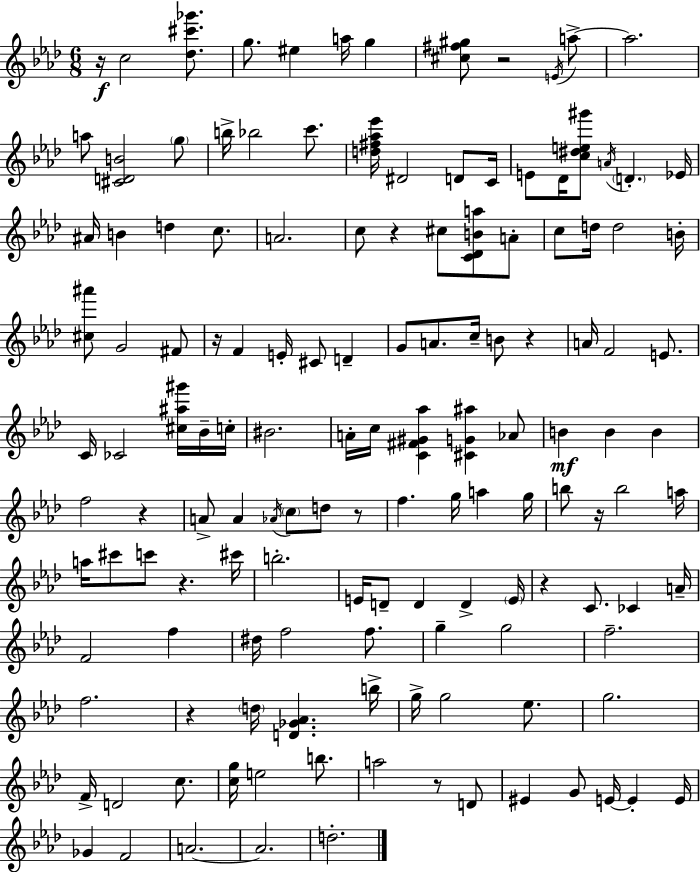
{
  \clef treble
  \numericTimeSignature
  \time 6/8
  \key aes \major
  r16\f c''2 <des'' cis''' ges'''>8. | g''8. eis''4 a''16 g''4 | <cis'' fis'' gis''>8 r2 \acciaccatura { e'16 } a''8->~ | a''2. | \break a''8 <cis' d' b'>2 \parenthesize g''8 | b''16-> bes''2 c'''8. | <d'' fis'' aes'' ees'''>16 dis'2 d'8 c'16 | e'8 des'16 <c'' dis'' e'' gis'''>8 \acciaccatura { a'16 } \parenthesize d'4.-. ees'16 | \break ais'16 b'4 d''4 c''8. | a'2. | c''8 r4 cis''8 <c' des' b' a''>8 a'8-. | c''8 d''16 d''2 b'16-. | \break <cis'' ais'''>8 g'2 fis'8 | r16 f'4 e'16-. cis'8 d'4-- | g'8 a'8. c''16-- b'8 r4 | a'16 f'2 e'8. | \break c'16 ces'2 <cis'' ais'' gis'''>16 bes'16-- c''16-. | bis'2. | a'16-. c''16 <c' fis' gis' aes''>4 <cis' g' ais''>4 aes'8 | b'4\mf b'4 b'4 | \break f''2 r4 | a'8-> a'4 \acciaccatura { aes'16 } \parenthesize c''8 d''8 r8 | f''4. g''16 a''4 g''16 | b''8 r16 b''2 a''16 | \break a''16 cis'''8 c'''8 r4. cis'''16 | b''2.-. | e'16 d'8-- d'4 d'4-> \parenthesize e'16 | r4 c'8. ces'4 a'16-- | \break f'2 f''4 | dis''16 f''2 f''8. | g''4-- g''2 | f''2.-- | \break f''2. | r4 \parenthesize d''16 <d' ges' aes'>4. b''16-> | g''16-> g''2 ees''8. | g''2. | \break f'16-> d'2 c''8. | <c'' g''>16 e''2 b''8. | a''2 r8 d'8 | eis'4 g'8 e'16~ e'4-. e'16 | \break ges'4 f'2 | a'2.~ | a'2. | d''2.-. | \break \bar "|."
}